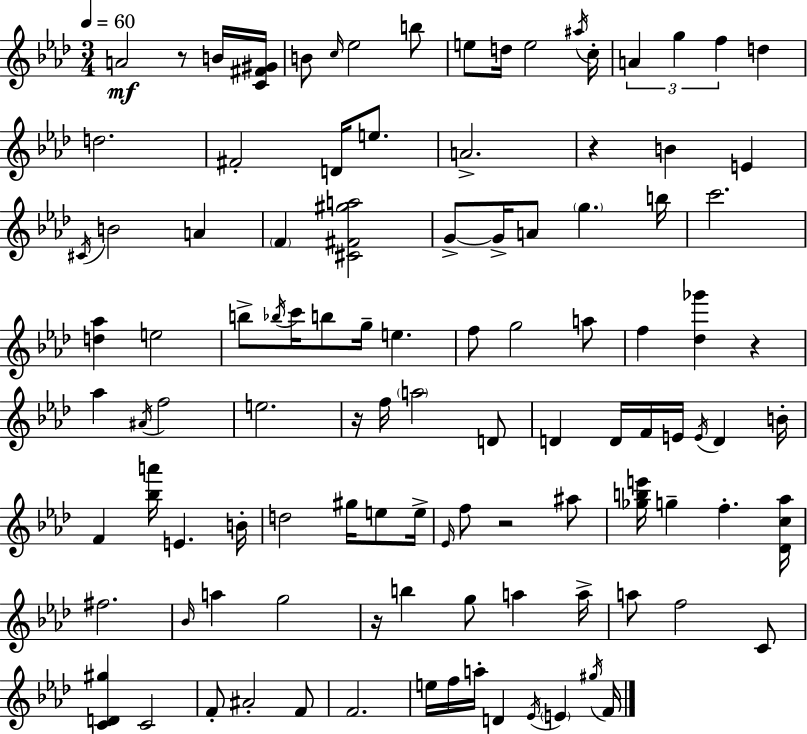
{
  \clef treble
  \numericTimeSignature
  \time 3/4
  \key aes \major
  \tempo 4 = 60
  a'2\mf r8 b'16 <c' fis' gis'>16 | b'8 \grace { c''16 } ees''2 b''8 | e''8 d''16 e''2 \acciaccatura { ais''16 } c''16-. | \tuplet 3/2 { a'4 g''4 f''4 } d''4 | \break d''2. | fis'2-. d'16 e''8. | a'2.-> | r4 b'4 e'4 | \break \acciaccatura { cis'16 } b'2 a'4 | \parenthesize f'4 <cis' fis' gis'' a''>2 | g'8->~ g'16-> a'8 \parenthesize g''4. b''16 | c'''2. | \break <d'' aes''>4 e''2 | b''8-> \acciaccatura { bes''16 } c'''16 b''8 g''16-- e''4. | f''8 g''2 a''8 | f''4 <des'' ges'''>4 r4 | \break aes''4 \acciaccatura { ais'16 } f''2 | e''2. | r16 f''16 \parenthesize a''2 d'8 | d'4 d'16 f'16 e'16 \acciaccatura { e'16 } d'4 b'16-. | \break f'4 <bes'' a'''>16 e'4. b'16-. | d''2 gis''16 e''8 e''16-> | \grace { ees'16 } f''8 r2 ais''8 | <ges'' b'' e'''>16 g''4-- f''4.-. <des' c'' aes''>16 | \break fis''2. | \grace { bes'16 } a''4 g''2 | r16 b''4 g''8 a''4 a''16-> | a''8 f''2 c'8 | \break <c' d' gis''>4 c'2 | f'8-. ais'2-. f'8 | f'2. | e''16 f''16 a''16-. d'4 \acciaccatura { ees'16 } \parenthesize e'4 \acciaccatura { gis''16 } f'16 | \break \bar "|."
}